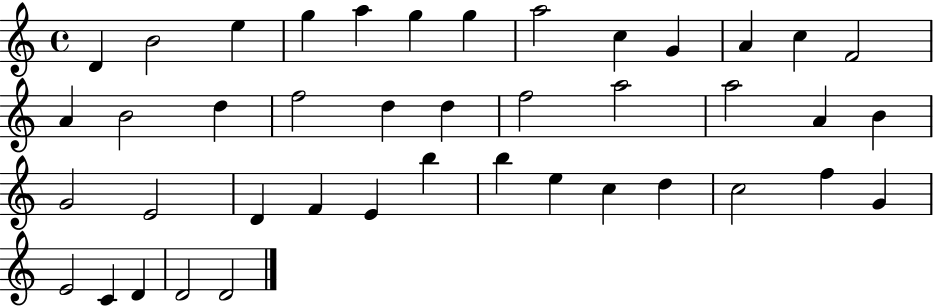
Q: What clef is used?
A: treble